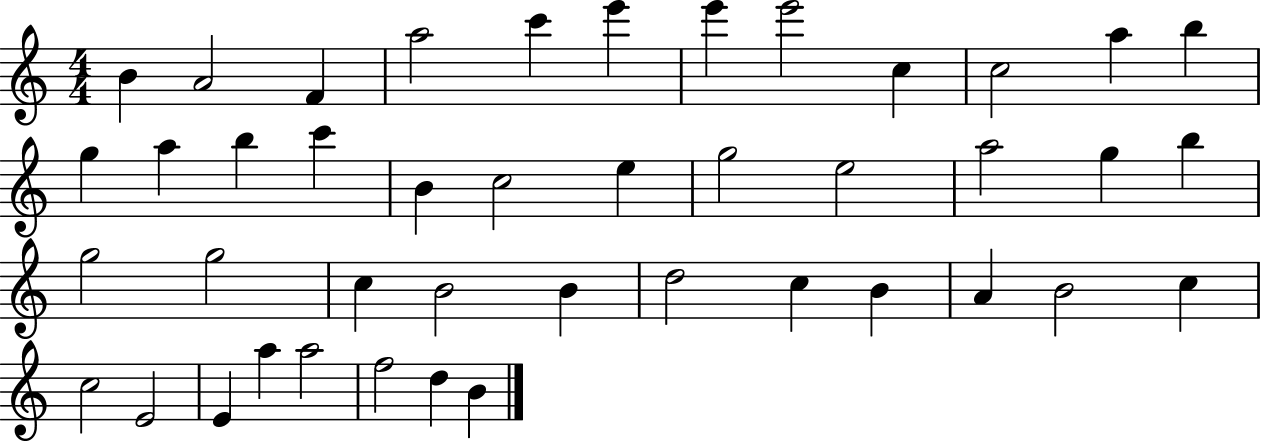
{
  \clef treble
  \numericTimeSignature
  \time 4/4
  \key c \major
  b'4 a'2 f'4 | a''2 c'''4 e'''4 | e'''4 e'''2 c''4 | c''2 a''4 b''4 | \break g''4 a''4 b''4 c'''4 | b'4 c''2 e''4 | g''2 e''2 | a''2 g''4 b''4 | \break g''2 g''2 | c''4 b'2 b'4 | d''2 c''4 b'4 | a'4 b'2 c''4 | \break c''2 e'2 | e'4 a''4 a''2 | f''2 d''4 b'4 | \bar "|."
}